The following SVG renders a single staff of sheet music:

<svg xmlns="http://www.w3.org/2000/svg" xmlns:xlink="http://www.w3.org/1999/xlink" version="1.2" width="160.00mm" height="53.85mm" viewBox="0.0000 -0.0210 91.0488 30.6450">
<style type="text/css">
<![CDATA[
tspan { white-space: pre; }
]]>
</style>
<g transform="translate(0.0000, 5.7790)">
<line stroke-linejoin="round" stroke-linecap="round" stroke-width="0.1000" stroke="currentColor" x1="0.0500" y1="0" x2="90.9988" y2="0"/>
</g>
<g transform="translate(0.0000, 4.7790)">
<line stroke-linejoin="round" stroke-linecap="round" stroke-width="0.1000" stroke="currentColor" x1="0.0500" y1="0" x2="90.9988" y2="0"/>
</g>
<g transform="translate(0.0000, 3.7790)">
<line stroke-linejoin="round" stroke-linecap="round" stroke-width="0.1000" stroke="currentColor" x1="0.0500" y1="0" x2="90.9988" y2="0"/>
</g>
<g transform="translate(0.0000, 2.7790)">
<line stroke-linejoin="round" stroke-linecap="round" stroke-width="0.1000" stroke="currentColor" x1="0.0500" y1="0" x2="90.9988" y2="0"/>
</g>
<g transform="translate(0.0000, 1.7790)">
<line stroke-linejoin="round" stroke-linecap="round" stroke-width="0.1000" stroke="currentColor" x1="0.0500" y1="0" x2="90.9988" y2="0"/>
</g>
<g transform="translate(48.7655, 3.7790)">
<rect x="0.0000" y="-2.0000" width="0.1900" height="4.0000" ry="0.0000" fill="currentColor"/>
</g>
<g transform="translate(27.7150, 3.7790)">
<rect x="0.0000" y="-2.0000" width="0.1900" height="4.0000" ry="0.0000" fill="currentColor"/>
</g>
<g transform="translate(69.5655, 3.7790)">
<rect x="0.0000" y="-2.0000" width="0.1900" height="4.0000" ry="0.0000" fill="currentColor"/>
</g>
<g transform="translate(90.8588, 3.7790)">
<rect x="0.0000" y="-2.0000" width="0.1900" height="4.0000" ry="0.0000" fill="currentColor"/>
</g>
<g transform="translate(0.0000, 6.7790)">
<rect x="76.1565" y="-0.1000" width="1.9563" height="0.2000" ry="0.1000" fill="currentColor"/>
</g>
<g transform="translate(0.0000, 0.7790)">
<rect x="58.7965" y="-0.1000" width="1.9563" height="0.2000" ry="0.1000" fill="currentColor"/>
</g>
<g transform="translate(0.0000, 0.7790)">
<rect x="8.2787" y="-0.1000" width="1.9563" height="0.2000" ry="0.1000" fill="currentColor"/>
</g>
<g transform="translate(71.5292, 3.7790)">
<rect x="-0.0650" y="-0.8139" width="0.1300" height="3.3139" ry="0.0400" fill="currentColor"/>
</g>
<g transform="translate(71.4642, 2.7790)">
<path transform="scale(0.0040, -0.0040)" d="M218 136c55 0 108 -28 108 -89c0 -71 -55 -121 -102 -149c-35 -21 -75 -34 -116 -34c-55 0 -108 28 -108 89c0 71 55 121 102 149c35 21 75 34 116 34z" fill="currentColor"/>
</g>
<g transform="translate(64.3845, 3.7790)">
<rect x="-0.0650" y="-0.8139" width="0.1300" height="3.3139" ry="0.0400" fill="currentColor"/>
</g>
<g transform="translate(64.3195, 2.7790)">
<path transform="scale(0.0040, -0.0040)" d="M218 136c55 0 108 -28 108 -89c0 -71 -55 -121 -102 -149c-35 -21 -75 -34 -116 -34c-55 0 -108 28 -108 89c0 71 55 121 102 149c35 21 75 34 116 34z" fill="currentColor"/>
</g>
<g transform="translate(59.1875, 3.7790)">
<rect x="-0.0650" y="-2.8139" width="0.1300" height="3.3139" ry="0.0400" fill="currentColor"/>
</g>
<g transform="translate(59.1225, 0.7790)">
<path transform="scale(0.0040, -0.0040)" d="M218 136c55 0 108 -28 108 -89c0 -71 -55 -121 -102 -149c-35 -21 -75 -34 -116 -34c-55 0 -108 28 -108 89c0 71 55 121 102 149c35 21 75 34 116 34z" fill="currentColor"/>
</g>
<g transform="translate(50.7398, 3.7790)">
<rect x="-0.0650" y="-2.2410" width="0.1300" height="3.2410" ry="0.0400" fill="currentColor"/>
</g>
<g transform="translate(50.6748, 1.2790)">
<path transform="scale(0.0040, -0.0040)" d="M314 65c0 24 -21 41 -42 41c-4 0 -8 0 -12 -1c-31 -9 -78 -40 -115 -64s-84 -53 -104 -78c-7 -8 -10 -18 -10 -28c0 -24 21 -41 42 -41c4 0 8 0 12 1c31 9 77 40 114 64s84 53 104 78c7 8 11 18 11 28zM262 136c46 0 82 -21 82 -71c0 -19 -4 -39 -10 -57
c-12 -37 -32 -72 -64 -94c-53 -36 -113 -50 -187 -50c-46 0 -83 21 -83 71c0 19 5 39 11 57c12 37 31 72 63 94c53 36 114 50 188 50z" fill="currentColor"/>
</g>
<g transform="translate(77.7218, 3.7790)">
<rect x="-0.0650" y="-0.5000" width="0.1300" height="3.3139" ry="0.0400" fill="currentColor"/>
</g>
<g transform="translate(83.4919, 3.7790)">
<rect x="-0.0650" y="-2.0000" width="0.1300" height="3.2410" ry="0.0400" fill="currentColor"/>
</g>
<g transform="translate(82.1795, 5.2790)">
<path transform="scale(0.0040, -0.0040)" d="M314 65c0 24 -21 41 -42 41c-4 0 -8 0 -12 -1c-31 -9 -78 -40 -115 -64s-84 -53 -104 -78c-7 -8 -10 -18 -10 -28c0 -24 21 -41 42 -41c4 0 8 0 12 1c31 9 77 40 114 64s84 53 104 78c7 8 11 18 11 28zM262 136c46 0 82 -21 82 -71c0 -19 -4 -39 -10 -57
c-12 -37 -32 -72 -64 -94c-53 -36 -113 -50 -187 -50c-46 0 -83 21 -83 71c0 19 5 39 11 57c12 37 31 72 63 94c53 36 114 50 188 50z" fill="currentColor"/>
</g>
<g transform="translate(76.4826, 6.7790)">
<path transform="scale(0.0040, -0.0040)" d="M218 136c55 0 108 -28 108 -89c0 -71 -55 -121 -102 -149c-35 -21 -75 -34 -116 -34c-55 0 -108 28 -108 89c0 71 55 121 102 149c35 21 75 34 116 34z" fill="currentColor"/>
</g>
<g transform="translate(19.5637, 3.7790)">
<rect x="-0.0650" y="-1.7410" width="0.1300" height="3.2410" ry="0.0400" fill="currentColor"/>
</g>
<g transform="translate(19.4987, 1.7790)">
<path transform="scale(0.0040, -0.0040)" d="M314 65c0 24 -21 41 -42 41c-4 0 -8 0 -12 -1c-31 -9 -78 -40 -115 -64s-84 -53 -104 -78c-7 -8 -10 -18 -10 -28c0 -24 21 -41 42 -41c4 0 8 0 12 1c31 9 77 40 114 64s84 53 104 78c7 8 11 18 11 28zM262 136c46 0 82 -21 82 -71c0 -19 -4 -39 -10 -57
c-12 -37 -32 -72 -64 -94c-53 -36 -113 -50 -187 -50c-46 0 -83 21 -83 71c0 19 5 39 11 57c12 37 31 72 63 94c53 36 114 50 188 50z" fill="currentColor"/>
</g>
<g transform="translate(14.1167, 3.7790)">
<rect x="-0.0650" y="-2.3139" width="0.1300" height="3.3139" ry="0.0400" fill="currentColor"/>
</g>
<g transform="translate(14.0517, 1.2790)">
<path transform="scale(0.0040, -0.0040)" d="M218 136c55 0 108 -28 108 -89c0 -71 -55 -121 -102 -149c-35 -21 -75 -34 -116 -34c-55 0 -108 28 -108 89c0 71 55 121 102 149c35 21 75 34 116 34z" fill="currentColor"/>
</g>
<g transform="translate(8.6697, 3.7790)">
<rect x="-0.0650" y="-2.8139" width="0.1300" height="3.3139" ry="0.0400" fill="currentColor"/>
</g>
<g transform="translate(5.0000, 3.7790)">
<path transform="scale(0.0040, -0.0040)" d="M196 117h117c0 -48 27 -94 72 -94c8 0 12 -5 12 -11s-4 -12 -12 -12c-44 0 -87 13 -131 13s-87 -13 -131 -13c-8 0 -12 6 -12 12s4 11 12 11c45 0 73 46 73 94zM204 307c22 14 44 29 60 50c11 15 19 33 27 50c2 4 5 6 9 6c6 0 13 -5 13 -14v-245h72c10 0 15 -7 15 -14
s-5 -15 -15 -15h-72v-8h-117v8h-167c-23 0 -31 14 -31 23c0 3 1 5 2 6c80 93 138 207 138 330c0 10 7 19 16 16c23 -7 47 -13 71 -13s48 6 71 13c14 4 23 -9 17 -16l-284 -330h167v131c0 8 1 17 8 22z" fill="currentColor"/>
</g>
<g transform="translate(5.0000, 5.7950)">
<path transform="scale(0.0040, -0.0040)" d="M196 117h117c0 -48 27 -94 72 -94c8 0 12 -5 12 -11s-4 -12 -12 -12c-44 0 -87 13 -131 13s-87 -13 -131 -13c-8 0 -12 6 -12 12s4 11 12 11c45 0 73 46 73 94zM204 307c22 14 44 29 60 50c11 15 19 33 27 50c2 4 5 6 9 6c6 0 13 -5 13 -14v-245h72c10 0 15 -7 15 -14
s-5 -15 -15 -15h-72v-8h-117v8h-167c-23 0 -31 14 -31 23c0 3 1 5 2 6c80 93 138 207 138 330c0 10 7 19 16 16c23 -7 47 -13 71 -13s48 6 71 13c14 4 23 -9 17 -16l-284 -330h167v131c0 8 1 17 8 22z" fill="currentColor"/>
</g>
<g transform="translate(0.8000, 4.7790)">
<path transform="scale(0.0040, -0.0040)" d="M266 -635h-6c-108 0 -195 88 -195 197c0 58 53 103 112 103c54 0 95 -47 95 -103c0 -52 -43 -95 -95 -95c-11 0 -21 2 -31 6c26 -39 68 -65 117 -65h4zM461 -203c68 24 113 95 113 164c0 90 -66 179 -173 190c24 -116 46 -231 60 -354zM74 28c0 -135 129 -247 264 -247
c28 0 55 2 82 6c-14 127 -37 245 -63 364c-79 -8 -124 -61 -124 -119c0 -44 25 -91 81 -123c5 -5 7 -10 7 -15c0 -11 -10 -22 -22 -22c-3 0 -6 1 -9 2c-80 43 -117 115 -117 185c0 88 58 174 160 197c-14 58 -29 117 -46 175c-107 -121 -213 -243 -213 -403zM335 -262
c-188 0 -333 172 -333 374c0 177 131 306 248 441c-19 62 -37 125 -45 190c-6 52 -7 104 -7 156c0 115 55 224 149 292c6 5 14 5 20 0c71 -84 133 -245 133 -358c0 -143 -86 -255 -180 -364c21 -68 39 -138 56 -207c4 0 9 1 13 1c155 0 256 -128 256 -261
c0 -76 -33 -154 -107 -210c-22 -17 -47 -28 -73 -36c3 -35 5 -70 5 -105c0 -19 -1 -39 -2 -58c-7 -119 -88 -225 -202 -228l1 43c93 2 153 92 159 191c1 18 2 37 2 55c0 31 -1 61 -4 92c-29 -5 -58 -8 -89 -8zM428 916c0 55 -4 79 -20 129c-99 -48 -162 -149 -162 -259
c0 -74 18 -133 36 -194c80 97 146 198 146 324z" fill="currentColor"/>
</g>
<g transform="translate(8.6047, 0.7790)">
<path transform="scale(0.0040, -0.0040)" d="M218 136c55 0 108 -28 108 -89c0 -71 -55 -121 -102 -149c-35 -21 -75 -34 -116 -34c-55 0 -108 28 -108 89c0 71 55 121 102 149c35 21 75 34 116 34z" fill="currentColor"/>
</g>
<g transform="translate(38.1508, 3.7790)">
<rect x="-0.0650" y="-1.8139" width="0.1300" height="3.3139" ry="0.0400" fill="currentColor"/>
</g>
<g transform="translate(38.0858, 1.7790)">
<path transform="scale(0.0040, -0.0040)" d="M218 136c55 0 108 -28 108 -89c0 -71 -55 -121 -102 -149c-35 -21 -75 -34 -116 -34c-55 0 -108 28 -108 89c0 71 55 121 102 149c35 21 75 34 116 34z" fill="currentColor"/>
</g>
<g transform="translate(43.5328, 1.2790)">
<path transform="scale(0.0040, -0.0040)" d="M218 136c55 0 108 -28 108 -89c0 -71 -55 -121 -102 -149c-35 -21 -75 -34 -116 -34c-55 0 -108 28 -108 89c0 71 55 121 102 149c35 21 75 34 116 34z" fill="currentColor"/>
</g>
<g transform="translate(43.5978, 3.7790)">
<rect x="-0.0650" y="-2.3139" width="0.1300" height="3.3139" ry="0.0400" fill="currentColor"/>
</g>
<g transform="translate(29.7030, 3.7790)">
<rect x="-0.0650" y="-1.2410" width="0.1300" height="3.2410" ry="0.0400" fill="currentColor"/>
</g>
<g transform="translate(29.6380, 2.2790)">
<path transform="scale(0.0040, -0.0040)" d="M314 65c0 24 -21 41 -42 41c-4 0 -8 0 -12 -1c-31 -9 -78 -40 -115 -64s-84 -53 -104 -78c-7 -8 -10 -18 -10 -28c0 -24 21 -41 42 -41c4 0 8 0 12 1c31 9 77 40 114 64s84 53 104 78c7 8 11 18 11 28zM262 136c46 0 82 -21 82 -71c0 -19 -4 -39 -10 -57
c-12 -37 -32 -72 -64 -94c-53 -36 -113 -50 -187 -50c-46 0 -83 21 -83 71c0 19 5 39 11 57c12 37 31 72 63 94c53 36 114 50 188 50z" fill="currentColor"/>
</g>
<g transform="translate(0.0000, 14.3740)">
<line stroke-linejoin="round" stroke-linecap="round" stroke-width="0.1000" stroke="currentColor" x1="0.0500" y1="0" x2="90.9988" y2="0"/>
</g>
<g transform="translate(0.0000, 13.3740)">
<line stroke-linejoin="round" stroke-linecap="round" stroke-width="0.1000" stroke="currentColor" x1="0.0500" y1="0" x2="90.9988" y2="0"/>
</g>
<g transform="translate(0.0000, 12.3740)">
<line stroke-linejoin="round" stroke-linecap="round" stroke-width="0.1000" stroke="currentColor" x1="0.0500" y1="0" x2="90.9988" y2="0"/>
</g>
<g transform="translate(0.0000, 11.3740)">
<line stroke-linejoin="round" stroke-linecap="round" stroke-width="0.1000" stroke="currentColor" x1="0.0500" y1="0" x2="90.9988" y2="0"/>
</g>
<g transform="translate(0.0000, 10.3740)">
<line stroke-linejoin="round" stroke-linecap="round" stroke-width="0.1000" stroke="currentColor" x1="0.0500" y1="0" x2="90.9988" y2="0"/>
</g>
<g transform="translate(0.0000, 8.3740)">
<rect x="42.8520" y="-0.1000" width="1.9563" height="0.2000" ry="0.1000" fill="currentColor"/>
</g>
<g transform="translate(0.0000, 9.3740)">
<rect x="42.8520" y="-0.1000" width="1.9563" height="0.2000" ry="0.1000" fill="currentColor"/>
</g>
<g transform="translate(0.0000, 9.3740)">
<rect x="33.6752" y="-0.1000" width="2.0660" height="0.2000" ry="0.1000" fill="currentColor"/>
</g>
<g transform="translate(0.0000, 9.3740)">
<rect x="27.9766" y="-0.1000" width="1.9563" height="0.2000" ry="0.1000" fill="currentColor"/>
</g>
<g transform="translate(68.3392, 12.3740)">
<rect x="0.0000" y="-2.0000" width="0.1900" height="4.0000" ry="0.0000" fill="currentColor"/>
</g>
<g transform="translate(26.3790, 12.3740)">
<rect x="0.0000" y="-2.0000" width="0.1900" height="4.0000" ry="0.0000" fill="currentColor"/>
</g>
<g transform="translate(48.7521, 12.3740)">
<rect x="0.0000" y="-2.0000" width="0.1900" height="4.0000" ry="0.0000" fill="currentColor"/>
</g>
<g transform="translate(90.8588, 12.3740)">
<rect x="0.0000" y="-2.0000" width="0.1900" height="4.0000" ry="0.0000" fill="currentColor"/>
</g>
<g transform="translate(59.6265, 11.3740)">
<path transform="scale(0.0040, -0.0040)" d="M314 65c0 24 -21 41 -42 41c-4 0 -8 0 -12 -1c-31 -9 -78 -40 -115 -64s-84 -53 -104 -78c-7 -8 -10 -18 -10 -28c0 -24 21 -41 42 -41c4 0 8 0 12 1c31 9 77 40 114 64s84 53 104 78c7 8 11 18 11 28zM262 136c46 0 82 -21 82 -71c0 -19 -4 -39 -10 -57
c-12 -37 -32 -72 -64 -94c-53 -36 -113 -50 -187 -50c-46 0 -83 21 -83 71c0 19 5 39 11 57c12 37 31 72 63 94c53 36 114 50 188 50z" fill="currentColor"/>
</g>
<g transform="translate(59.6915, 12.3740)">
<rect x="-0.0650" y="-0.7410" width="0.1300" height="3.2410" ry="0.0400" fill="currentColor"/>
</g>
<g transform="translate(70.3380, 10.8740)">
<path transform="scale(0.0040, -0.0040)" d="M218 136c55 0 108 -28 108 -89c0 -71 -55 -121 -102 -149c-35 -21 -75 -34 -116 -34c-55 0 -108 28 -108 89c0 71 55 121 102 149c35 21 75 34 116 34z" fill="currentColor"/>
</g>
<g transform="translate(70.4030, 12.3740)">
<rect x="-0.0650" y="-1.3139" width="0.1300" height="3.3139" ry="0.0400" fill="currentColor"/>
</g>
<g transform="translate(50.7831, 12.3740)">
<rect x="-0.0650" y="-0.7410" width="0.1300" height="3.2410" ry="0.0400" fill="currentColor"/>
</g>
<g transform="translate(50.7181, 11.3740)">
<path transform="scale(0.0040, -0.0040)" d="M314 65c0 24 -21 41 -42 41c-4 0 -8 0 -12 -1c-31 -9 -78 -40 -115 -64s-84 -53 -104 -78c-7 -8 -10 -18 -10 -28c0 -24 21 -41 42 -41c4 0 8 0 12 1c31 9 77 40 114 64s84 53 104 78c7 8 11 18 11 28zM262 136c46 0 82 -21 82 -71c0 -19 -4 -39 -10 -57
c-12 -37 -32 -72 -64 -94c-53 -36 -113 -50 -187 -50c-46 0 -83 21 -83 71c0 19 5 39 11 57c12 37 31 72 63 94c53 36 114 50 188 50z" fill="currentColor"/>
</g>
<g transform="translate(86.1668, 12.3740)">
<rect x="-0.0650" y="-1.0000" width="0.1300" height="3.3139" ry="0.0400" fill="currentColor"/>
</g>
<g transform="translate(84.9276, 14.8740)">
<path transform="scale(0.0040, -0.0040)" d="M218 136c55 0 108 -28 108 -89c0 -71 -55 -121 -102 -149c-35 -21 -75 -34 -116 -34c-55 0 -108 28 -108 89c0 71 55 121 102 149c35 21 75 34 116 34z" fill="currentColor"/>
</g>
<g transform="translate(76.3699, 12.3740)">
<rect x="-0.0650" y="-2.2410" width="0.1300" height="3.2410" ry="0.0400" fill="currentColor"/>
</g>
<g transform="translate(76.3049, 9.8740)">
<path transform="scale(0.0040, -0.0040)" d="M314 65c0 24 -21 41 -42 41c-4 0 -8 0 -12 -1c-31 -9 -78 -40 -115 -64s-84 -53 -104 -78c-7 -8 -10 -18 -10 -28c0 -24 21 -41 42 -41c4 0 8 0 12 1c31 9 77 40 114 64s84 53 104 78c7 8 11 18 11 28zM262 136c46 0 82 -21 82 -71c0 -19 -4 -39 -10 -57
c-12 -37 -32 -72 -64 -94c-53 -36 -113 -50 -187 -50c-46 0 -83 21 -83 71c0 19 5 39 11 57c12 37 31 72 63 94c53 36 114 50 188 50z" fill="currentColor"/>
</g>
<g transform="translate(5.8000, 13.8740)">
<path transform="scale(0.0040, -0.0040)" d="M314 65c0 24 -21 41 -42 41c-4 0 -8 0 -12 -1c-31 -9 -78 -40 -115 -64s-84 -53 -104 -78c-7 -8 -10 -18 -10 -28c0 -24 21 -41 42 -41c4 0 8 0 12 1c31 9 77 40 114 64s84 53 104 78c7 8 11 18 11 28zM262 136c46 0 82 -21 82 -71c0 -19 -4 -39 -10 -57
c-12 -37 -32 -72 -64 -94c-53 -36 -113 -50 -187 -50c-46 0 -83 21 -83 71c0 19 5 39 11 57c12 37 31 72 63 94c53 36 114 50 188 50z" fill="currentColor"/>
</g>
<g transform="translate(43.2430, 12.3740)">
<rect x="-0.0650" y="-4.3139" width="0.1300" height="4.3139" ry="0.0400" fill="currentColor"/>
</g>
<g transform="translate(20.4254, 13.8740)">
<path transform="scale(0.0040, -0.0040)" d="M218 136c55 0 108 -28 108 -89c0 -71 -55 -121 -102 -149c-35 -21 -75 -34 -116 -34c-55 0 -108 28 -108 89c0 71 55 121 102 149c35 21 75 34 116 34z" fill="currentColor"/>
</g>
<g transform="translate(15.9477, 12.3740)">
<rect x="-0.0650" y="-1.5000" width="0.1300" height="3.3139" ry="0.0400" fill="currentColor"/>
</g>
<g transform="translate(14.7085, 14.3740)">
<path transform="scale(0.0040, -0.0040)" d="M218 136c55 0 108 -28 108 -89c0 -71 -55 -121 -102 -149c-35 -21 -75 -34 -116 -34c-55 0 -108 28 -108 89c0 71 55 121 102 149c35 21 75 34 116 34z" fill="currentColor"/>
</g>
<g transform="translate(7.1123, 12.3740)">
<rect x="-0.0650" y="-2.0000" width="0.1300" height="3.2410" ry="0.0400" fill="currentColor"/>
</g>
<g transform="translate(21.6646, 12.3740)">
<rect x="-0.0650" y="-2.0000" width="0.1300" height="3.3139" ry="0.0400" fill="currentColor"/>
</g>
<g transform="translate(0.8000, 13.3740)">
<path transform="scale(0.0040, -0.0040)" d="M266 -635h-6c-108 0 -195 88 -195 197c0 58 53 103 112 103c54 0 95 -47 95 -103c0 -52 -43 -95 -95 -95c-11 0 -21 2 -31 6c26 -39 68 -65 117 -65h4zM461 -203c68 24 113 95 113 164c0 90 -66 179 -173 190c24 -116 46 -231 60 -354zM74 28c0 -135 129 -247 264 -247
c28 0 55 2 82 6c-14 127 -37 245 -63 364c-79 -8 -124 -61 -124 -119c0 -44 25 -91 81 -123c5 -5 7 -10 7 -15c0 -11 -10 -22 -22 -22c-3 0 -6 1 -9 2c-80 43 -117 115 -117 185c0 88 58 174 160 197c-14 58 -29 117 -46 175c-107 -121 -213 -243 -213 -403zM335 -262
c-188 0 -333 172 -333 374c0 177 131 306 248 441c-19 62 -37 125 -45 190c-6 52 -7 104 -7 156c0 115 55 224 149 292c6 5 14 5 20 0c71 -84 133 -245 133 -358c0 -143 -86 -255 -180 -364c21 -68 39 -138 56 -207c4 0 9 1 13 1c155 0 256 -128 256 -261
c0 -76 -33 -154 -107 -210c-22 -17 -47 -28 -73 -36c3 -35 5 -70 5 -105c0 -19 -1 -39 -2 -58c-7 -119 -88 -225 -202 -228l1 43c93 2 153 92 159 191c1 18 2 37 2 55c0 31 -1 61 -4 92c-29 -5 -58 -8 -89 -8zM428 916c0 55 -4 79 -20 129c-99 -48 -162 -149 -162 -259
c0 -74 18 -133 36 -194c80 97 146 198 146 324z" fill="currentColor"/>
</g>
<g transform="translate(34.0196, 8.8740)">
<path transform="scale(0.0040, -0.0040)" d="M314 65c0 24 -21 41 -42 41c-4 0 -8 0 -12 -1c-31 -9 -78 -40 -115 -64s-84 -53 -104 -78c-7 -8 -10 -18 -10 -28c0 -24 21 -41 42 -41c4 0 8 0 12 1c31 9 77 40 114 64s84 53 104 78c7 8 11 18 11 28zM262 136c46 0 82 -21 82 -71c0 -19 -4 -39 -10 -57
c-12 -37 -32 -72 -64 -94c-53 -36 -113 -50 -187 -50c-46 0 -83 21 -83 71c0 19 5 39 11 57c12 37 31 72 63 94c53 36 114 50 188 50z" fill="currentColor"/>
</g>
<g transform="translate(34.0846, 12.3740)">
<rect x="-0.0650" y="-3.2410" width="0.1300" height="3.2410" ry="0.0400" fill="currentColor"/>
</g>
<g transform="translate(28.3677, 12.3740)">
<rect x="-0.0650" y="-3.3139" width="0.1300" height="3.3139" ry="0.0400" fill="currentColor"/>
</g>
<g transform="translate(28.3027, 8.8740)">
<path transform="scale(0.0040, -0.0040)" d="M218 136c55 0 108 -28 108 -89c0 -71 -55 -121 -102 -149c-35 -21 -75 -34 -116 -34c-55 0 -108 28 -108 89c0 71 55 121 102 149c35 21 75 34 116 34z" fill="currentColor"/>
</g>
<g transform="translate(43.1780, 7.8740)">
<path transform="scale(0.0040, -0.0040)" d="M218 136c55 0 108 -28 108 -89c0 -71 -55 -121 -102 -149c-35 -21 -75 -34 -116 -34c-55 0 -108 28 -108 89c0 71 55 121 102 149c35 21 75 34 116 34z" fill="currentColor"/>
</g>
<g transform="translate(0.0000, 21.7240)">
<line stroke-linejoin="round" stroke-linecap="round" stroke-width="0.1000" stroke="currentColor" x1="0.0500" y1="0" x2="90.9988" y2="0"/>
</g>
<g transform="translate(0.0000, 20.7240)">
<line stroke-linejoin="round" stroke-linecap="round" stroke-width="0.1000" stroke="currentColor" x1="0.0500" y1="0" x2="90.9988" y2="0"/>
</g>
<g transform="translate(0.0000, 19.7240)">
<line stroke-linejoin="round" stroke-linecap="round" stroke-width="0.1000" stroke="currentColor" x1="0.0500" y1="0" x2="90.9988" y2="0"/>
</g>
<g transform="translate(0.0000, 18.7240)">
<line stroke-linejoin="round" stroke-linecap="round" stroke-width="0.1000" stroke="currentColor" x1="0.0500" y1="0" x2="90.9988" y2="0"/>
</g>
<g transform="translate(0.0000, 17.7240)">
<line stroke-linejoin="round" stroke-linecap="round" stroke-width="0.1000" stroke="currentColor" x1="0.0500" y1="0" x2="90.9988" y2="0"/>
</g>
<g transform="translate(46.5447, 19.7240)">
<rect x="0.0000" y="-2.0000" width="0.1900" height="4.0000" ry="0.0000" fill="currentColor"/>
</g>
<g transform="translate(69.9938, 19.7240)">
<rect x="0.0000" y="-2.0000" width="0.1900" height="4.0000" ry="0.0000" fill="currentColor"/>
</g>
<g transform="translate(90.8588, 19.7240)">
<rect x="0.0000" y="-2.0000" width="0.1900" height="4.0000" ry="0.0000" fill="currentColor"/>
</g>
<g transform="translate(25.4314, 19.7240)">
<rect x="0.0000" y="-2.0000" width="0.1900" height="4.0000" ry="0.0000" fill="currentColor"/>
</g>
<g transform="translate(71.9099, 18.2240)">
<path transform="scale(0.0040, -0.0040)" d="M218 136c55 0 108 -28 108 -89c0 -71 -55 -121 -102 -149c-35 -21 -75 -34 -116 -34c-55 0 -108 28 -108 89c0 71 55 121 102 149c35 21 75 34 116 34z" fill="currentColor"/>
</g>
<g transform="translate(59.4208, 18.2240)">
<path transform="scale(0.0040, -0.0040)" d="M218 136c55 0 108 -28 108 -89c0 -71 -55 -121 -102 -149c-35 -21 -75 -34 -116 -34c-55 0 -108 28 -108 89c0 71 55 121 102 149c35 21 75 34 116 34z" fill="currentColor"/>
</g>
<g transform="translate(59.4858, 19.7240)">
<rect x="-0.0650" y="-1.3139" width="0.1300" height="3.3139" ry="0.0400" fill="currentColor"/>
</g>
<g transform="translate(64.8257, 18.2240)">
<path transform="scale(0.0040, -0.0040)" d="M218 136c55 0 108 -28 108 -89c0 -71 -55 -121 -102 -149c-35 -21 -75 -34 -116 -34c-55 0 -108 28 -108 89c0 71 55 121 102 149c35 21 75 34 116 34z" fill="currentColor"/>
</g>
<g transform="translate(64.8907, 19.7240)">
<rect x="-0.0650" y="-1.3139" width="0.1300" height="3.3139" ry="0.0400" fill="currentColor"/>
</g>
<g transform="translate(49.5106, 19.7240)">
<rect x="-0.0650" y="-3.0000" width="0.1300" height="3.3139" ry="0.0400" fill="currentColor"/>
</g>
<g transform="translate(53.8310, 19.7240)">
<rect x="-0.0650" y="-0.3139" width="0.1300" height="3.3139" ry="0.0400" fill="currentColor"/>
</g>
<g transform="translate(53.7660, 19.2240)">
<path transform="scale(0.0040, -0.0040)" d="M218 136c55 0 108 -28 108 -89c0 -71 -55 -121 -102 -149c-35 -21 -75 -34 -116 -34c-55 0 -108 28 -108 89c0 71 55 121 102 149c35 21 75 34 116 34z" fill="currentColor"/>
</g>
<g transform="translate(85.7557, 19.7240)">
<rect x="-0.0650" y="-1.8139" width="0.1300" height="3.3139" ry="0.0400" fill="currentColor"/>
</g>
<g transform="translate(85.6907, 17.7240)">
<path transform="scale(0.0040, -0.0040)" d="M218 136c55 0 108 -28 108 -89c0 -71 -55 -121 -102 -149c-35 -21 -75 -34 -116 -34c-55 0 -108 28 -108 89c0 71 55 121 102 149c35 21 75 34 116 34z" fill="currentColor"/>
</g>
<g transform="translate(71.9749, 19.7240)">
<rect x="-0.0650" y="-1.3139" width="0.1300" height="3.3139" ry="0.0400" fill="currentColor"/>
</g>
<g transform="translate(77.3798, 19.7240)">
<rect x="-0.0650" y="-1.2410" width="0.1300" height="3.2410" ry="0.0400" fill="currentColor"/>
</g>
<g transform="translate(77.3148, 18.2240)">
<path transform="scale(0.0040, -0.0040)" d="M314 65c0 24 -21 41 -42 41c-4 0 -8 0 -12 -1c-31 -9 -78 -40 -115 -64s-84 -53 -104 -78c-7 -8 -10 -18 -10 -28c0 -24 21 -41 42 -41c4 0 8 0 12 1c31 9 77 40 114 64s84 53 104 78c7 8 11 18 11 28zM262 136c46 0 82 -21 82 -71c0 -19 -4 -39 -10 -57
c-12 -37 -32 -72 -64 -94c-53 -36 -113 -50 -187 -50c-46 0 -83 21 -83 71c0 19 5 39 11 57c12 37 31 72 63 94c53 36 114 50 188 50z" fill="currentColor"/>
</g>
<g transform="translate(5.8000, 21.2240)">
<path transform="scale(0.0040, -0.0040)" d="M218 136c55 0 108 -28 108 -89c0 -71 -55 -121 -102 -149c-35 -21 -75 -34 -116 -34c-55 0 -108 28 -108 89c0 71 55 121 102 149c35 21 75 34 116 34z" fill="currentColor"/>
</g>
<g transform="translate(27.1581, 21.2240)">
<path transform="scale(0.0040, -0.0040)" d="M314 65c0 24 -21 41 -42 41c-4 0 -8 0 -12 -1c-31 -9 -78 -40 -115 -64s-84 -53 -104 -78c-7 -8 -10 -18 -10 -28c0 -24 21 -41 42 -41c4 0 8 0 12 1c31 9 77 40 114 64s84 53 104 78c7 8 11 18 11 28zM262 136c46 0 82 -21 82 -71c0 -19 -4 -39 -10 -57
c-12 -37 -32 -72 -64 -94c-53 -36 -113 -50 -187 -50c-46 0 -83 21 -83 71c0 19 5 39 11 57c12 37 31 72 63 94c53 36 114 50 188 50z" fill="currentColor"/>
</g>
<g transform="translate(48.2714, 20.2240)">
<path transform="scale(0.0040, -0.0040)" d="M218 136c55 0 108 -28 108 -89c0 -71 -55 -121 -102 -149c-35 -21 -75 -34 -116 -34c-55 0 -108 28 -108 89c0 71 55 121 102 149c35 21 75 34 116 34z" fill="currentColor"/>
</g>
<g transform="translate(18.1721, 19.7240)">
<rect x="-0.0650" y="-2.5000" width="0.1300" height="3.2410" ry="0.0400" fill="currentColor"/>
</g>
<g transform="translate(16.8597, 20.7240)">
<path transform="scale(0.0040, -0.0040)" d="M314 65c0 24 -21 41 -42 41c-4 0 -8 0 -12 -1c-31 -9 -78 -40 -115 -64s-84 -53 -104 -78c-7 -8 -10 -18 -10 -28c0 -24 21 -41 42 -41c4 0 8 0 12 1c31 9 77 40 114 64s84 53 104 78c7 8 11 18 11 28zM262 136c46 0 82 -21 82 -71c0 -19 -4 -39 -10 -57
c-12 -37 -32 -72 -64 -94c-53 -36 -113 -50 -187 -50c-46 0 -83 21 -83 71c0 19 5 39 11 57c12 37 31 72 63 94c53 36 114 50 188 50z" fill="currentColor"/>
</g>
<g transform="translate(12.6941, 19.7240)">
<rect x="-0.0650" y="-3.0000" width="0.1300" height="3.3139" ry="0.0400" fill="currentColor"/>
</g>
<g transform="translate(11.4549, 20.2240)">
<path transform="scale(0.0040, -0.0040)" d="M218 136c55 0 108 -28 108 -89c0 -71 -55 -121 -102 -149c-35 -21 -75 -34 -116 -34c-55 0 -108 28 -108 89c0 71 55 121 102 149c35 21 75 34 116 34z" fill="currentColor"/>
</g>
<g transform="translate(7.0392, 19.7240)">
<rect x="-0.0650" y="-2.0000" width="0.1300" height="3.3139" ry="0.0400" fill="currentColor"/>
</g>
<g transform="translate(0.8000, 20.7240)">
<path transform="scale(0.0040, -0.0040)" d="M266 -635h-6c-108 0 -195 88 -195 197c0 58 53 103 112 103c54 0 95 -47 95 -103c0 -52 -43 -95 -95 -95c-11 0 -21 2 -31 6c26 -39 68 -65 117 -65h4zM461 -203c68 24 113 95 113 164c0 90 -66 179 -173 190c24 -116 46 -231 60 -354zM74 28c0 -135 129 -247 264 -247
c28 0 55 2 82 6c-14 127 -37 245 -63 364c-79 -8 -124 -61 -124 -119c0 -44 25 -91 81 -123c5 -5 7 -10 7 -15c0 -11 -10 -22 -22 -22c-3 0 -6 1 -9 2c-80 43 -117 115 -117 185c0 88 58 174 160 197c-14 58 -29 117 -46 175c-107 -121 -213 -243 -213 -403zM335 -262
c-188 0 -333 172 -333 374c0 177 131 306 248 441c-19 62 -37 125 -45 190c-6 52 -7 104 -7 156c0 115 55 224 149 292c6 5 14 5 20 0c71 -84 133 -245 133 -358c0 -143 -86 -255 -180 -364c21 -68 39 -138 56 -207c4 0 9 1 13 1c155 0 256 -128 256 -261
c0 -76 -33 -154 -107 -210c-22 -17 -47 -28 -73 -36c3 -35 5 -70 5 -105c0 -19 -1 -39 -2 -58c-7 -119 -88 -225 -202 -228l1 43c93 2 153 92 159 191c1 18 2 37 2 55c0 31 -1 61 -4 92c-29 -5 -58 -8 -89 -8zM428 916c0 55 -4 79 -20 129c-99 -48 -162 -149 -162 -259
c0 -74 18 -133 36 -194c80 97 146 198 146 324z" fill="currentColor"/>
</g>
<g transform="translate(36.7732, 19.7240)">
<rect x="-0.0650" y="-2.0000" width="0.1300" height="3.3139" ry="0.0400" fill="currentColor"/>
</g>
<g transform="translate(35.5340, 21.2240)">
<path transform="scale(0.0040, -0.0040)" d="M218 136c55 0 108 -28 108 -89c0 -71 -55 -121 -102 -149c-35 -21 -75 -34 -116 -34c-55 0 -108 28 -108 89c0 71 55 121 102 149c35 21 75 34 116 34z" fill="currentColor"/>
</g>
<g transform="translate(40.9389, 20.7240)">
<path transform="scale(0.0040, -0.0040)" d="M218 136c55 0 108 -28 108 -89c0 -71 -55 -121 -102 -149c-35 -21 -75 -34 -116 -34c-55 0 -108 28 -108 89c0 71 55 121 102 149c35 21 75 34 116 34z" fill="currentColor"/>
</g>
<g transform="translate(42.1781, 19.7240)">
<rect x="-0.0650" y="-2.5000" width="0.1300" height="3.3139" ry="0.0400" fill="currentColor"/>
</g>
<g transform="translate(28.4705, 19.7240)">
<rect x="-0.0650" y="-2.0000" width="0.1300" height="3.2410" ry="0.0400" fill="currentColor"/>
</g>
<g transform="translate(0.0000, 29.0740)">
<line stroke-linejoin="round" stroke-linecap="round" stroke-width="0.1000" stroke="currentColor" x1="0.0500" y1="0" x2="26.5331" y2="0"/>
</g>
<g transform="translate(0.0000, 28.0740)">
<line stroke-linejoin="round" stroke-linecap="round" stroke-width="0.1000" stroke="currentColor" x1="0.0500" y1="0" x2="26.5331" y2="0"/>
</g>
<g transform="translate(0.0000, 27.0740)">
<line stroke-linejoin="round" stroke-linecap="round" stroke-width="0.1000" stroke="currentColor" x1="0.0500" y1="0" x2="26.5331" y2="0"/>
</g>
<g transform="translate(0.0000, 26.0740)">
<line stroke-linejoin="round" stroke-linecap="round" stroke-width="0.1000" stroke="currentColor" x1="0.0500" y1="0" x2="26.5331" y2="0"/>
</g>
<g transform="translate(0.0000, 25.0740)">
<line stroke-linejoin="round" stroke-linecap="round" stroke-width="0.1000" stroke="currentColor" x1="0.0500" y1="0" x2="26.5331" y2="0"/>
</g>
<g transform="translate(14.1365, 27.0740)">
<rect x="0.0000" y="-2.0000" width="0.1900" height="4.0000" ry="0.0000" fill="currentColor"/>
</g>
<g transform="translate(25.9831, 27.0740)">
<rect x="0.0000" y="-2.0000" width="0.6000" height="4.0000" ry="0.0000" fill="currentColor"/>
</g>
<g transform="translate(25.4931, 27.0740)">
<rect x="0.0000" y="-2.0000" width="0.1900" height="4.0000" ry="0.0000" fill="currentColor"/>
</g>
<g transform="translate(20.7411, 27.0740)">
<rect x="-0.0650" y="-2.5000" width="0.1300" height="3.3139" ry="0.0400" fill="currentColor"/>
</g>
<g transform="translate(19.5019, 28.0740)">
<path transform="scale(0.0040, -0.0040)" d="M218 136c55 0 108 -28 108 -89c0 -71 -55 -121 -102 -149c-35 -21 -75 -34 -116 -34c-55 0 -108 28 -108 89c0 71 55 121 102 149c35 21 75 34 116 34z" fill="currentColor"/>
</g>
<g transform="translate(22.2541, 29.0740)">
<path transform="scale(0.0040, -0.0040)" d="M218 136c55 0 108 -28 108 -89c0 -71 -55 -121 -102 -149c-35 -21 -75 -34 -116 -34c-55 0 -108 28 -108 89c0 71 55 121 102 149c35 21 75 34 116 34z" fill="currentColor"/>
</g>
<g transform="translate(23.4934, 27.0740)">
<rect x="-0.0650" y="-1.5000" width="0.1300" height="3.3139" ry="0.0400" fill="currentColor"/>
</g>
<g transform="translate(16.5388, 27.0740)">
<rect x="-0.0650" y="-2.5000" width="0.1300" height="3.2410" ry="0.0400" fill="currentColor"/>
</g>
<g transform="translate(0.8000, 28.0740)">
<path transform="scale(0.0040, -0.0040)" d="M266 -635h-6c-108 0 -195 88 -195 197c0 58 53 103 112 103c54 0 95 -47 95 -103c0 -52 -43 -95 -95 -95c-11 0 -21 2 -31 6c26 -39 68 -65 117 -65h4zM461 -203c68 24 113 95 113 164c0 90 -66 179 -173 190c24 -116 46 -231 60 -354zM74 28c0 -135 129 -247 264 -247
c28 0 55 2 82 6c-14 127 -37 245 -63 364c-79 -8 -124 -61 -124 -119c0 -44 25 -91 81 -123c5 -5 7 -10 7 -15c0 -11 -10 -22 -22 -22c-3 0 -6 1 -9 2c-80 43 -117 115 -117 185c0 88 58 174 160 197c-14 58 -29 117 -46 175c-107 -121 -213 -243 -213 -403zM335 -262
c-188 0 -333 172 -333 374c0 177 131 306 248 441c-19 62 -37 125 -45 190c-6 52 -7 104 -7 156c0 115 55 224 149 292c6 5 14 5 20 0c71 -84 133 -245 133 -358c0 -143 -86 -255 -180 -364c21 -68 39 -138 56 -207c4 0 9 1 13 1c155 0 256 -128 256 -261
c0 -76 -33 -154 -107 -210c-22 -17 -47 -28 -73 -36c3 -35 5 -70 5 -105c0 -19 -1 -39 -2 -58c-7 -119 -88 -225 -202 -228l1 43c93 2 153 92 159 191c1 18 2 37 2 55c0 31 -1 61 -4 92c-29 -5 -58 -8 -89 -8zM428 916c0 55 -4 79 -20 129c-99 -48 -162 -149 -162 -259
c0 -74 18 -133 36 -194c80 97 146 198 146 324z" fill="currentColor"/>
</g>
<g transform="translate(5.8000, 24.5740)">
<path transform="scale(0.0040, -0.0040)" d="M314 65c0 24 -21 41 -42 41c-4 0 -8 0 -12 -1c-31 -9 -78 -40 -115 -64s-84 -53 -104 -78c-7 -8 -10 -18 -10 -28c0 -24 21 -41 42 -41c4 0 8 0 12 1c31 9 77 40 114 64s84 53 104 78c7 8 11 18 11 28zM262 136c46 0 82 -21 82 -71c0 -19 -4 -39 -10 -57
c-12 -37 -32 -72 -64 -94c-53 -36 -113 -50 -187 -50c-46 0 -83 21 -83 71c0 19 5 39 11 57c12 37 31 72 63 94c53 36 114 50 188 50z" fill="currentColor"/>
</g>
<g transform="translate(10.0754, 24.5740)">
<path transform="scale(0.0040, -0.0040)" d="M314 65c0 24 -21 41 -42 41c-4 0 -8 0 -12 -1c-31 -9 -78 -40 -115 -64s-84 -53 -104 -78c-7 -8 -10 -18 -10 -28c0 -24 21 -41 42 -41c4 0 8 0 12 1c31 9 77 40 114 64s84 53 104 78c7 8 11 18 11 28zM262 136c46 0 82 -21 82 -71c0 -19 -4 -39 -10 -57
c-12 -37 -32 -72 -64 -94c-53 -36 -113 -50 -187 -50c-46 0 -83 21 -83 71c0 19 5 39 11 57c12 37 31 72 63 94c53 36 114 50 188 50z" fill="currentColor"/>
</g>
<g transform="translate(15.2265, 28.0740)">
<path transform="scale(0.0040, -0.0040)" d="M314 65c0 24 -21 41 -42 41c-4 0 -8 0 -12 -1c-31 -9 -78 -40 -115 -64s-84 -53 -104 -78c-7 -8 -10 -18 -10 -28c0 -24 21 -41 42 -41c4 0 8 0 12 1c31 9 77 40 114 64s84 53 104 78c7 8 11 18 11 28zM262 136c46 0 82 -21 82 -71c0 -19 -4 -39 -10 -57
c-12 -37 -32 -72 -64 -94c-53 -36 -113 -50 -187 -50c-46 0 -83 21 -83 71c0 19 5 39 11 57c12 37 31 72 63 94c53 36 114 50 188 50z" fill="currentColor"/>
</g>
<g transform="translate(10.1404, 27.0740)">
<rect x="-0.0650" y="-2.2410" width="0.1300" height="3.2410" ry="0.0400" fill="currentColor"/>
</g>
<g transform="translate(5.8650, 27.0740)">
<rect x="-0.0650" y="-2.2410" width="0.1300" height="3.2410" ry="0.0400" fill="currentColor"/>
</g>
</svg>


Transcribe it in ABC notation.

X:1
T:
M:4/4
L:1/8
K:C
a2 g2 f4 | e4 f2 g2 | g4 a2 d2 | d2 C2 F4 |
F4 E2 F2 | b2 b4 d'2 | d4 d4 | e2 g4 D2 |
F2 A2 G4 | F4 F2 G2 | A2 c2 e2 e2 | e2 e4 f2 |
g4 g4 | G4 G2 E2 |]